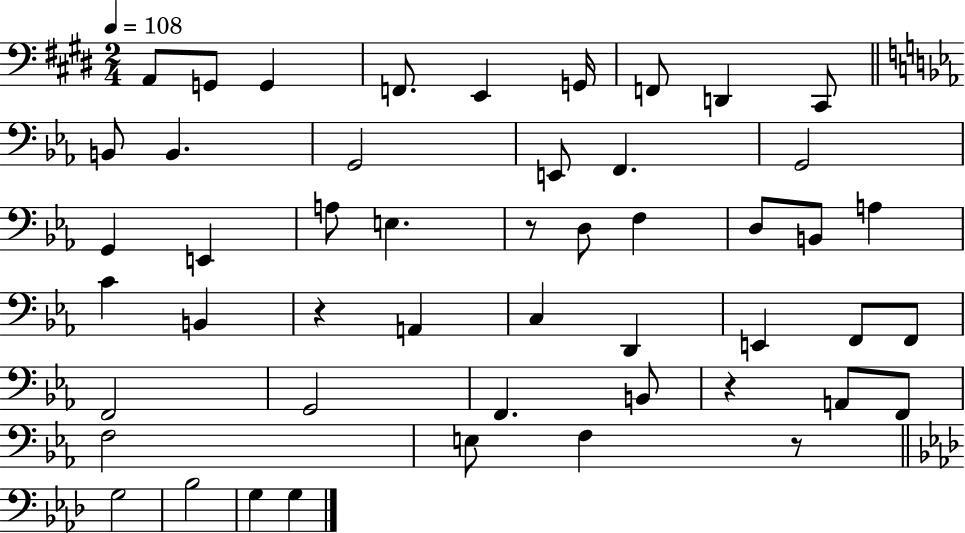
A2/e G2/e G2/q F2/e. E2/q G2/s F2/e D2/q C#2/e B2/e B2/q. G2/h E2/e F2/q. G2/h G2/q E2/q A3/e E3/q. R/e D3/e F3/q D3/e B2/e A3/q C4/q B2/q R/q A2/q C3/q D2/q E2/q F2/e F2/e F2/h G2/h F2/q. B2/e R/q A2/e F2/e F3/h E3/e F3/q R/e G3/h Bb3/h G3/q G3/q